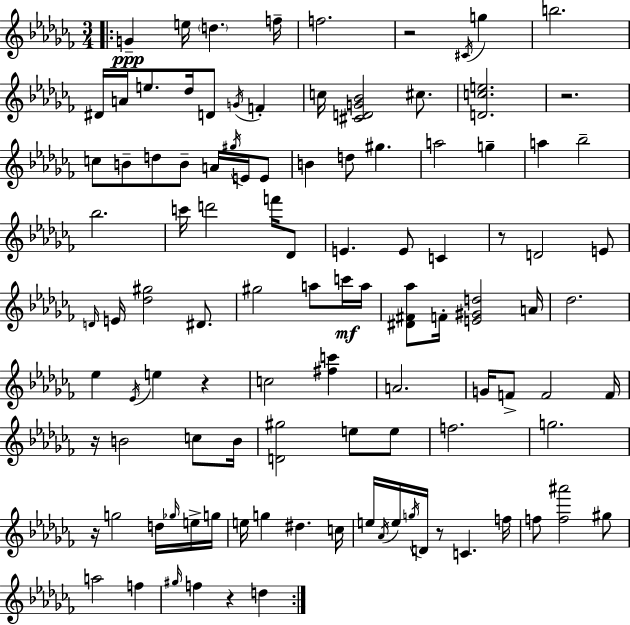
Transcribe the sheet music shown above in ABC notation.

X:1
T:
M:3/4
L:1/8
K:Abm
|: !ppp!!tenuto!=G2 =e/2 =d3 !tenuto!=f/2 | =f6 | z4 {/^C/2} =g2 | =b6 |
^D/2 =A/2 =e3/2 _d/2 =D {/=G/2} .=F2 | =c/2 [^C=D=GB]4 ^c3/2 | [=D=c=e]6 | z6 |
=c !tenuto!=B =d !tenuto!=B =A/2 {/^g/2} =E/2 =E | =B2 =d ^g3 | =a4 !tenuto!=g2 | =a2 !tenuto!b4 |
b6 | =c'/2 =d'4 =f'/2 _D | =E3 =E =C2 | z =D4 =E |
{=D/2} =E/2 [_d^g]4 ^D3/2 | ^g4 =a !mf!=c'/2 =a/2 | [^D^Fa] .=F/2 [=E^G=d]4 =A/2 | d6 |
e2 {/E/2} =e2 z2 | =c4 [^f=c']2 | =A6 | =G/2 !accent!=F =F4 =F/2 |
z/2 =B4 =c =B/2 | [=D^g]4 =e =e | =f6 | =g6 |
z/2 =g4 =d/2 {_g/2} !accent!=e/2 =g/2 | =e/2 =g2 ^d3 =c/2 | =e/2 {/A/2} =e/2 {/=g/2} =D/2 z =C3 =f/2 | =f [=f^a']4 ^g |
=a4 =f2 | {^g/2} =f2 z2 =d2 :|